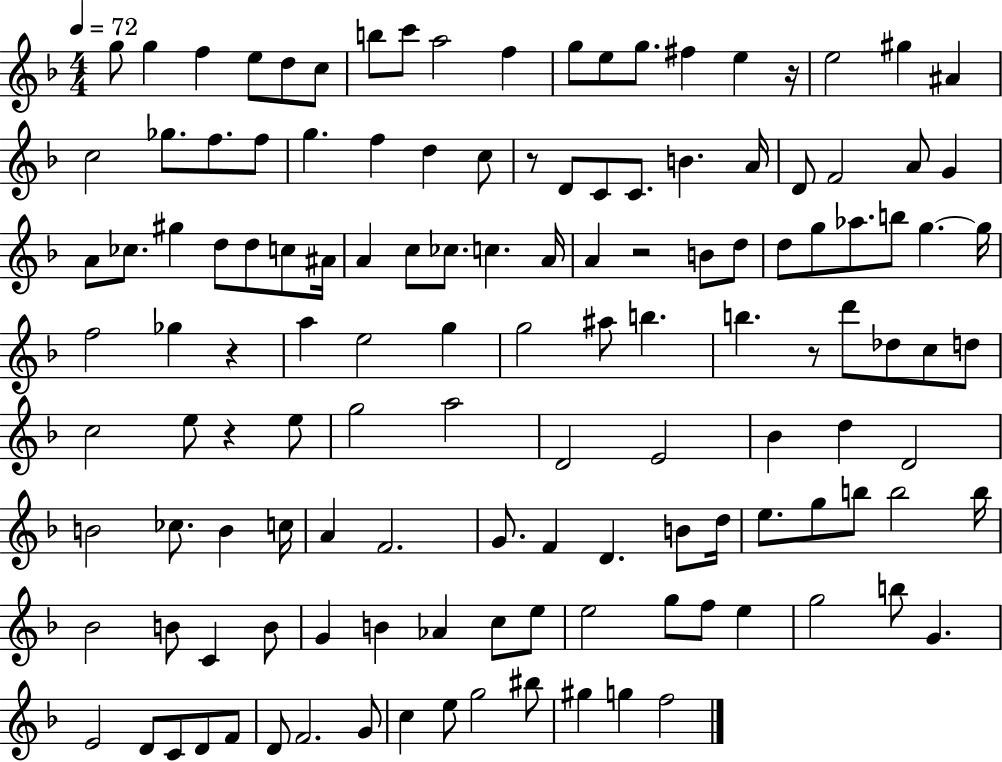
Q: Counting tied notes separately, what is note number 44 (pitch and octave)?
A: C5